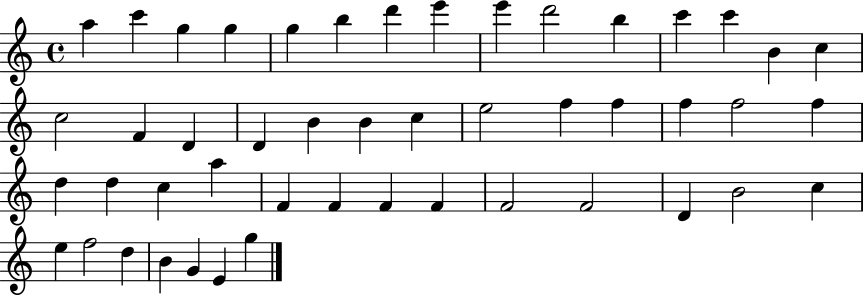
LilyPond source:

{
  \clef treble
  \time 4/4
  \defaultTimeSignature
  \key c \major
  a''4 c'''4 g''4 g''4 | g''4 b''4 d'''4 e'''4 | e'''4 d'''2 b''4 | c'''4 c'''4 b'4 c''4 | \break c''2 f'4 d'4 | d'4 b'4 b'4 c''4 | e''2 f''4 f''4 | f''4 f''2 f''4 | \break d''4 d''4 c''4 a''4 | f'4 f'4 f'4 f'4 | f'2 f'2 | d'4 b'2 c''4 | \break e''4 f''2 d''4 | b'4 g'4 e'4 g''4 | \bar "|."
}